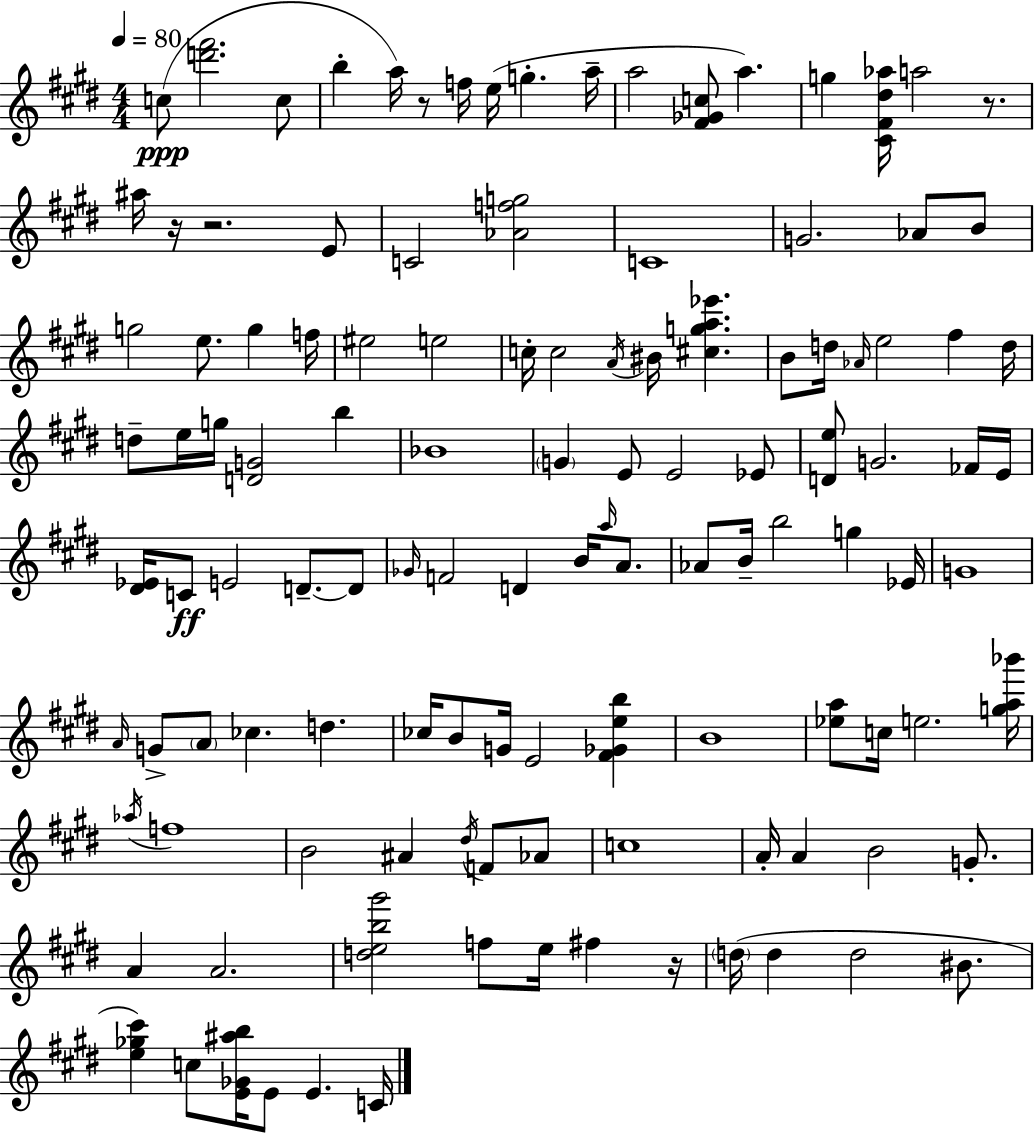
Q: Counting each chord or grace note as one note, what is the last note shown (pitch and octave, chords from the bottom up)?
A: C4